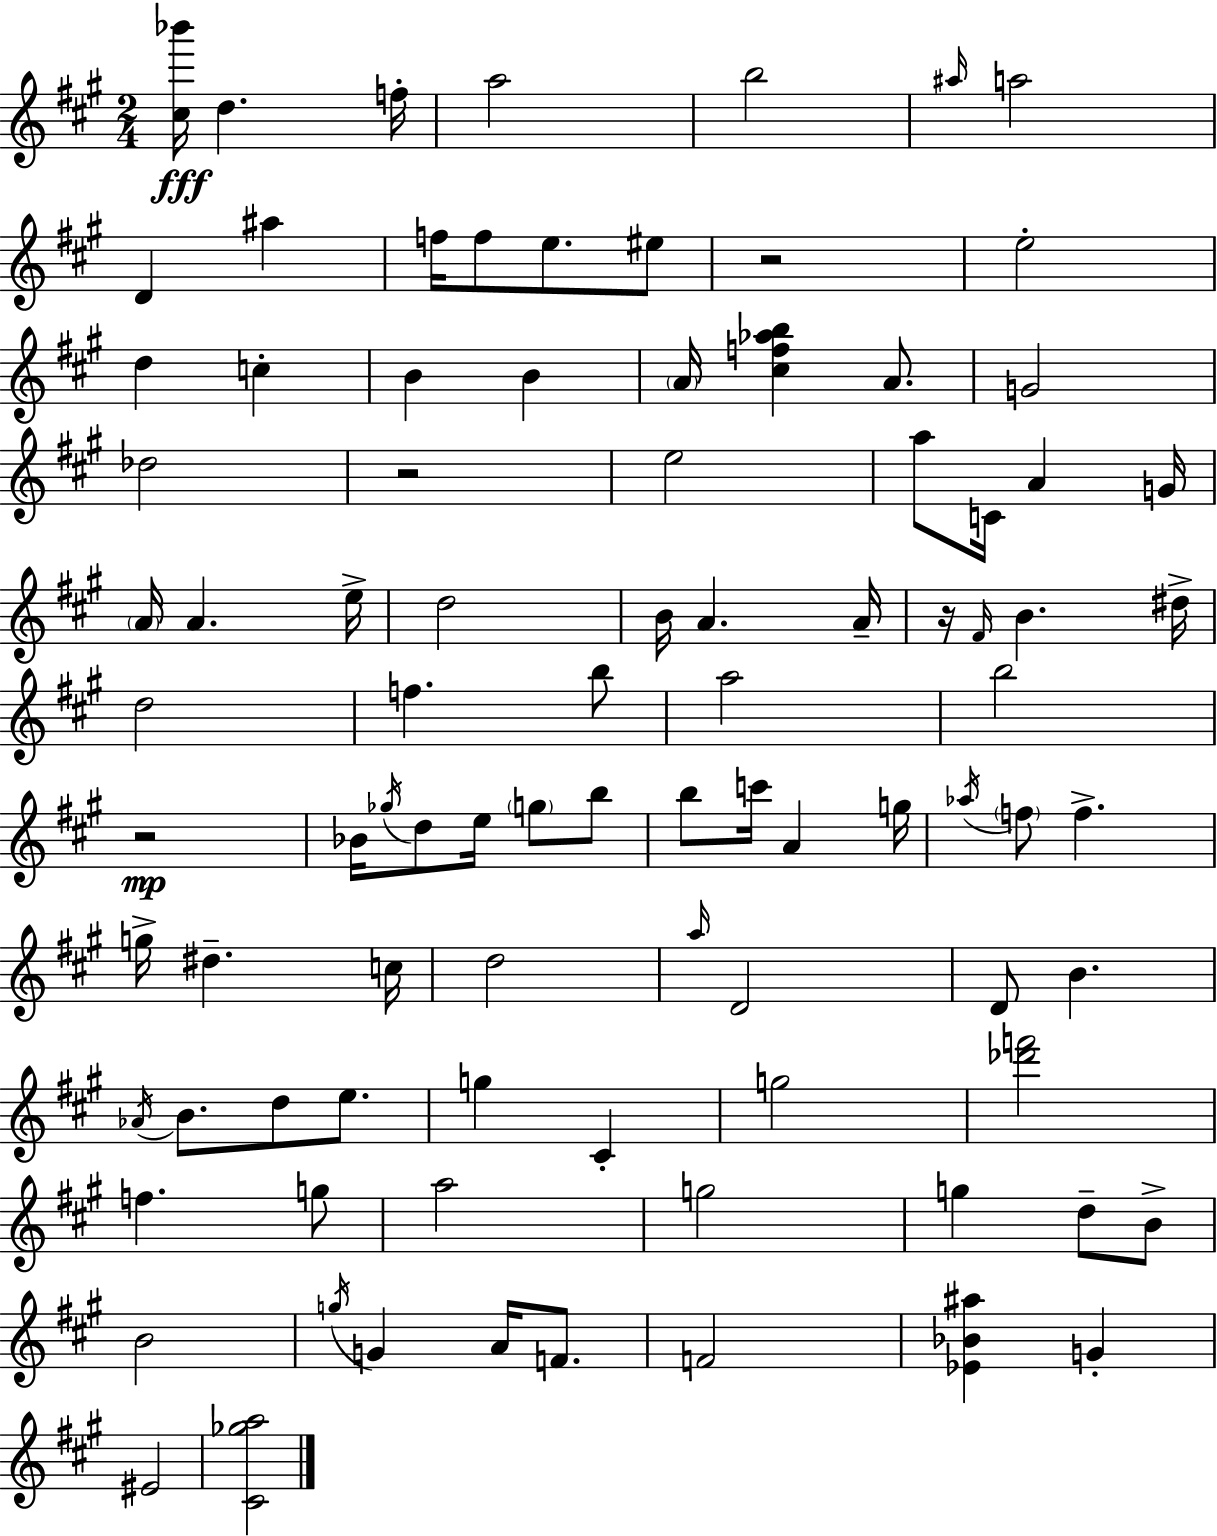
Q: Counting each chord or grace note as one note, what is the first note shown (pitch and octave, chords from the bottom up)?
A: [C#5,Bb6]